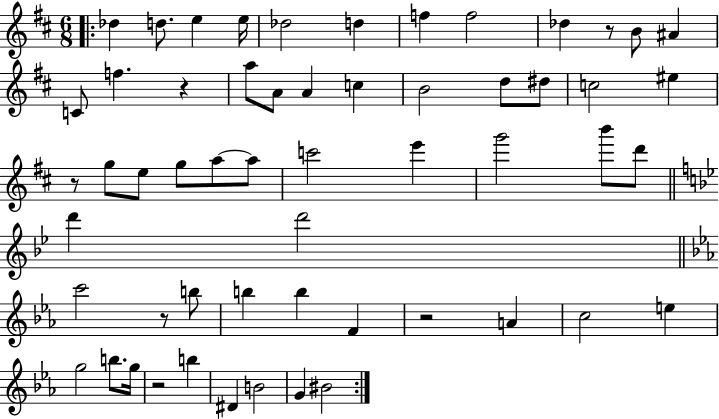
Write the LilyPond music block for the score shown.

{
  \clef treble
  \numericTimeSignature
  \time 6/8
  \key d \major
  \repeat volta 2 { \bar ".|:" des''4 d''8. e''4 e''16 | des''2 d''4 | f''4 f''2 | des''4 r8 b'8 ais'4 | \break c'8 f''4. r4 | a''8 a'8 a'4 c''4 | b'2 d''8 dis''8 | c''2 eis''4 | \break r8 g''8 e''8 g''8 a''8~ a''8 | c'''2 e'''4 | g'''2 b'''8 d'''8 | \bar "||" \break \key bes \major d'''4 d'''2 | \bar "||" \break \key c \minor c'''2 r8 b''8 | b''4 b''4 f'4 | r2 a'4 | c''2 e''4 | \break g''2 b''8. g''16 | r2 b''4 | dis'4 b'2 | g'4 bis'2 | \break }
}